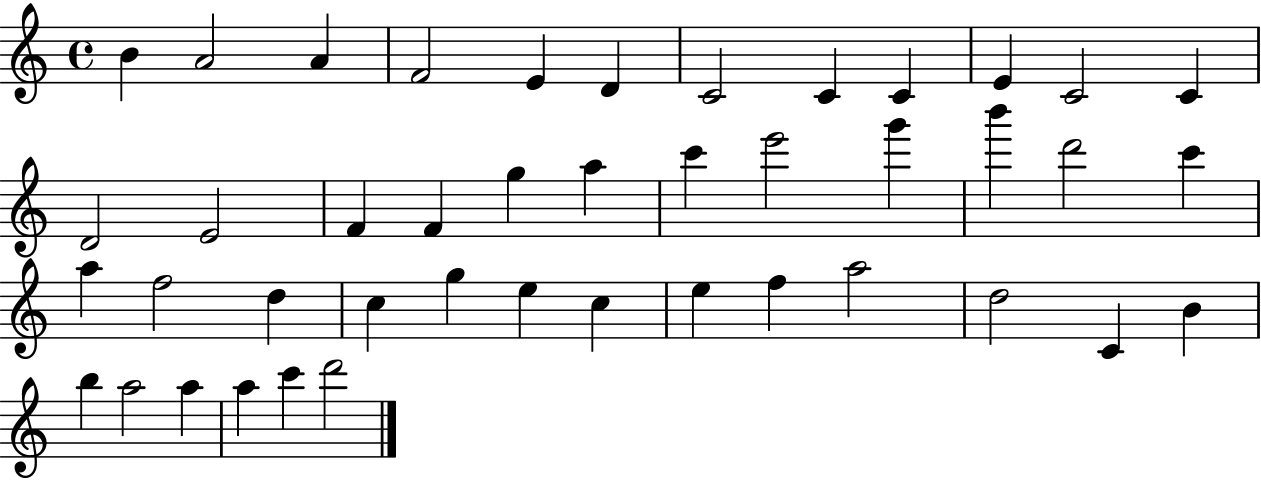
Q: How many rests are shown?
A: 0